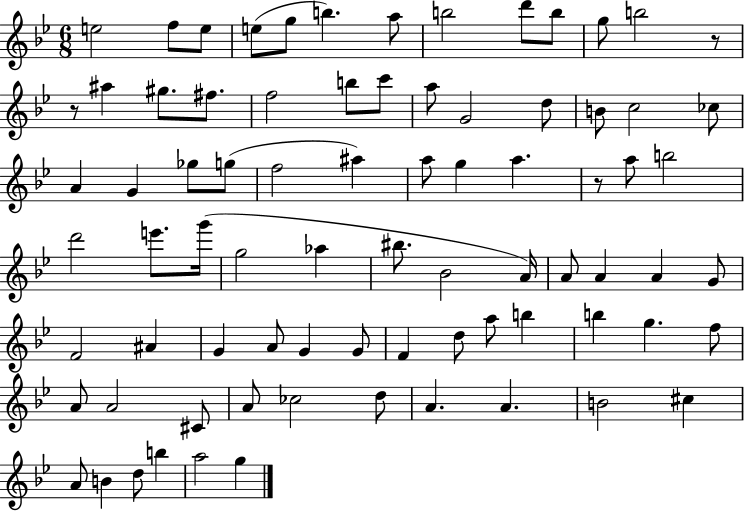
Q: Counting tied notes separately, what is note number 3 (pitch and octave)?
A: E5